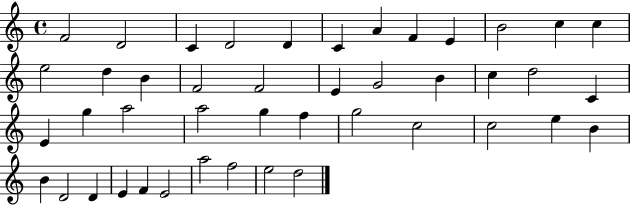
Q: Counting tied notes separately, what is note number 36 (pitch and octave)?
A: D4